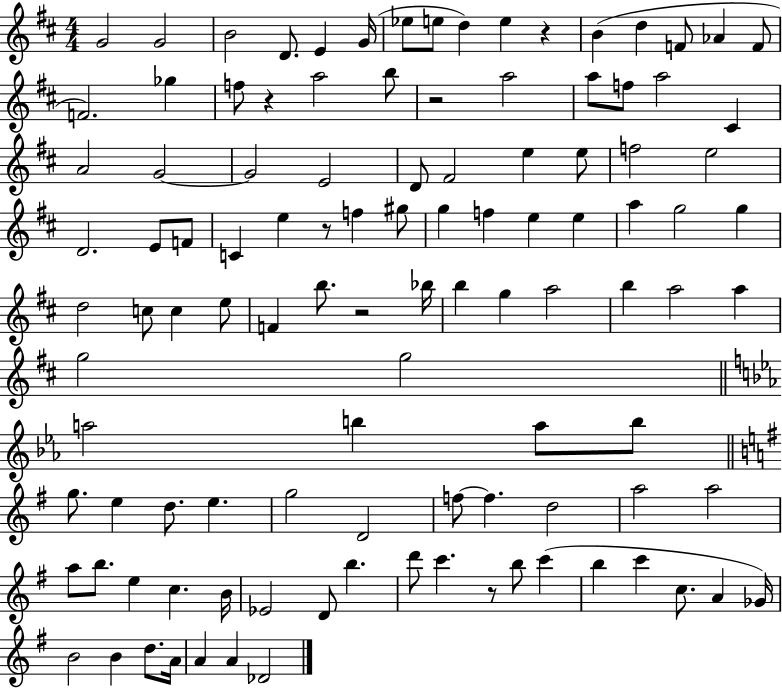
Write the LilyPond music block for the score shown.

{
  \clef treble
  \numericTimeSignature
  \time 4/4
  \key d \major
  g'2 g'2 | b'2 d'8. e'4 g'16( | ees''8 e''8 d''4) e''4 r4 | b'4( d''4 f'8 aes'4 f'8 | \break f'2.) ges''4 | f''8 r4 a''2 b''8 | r2 a''2 | a''8 f''8 a''2 cis'4 | \break a'2 g'2~ | g'2 e'2 | d'8 fis'2 e''4 e''8 | f''2 e''2 | \break d'2. e'8 f'8 | c'4 e''4 r8 f''4 gis''8 | g''4 f''4 e''4 e''4 | a''4 g''2 g''4 | \break d''2 c''8 c''4 e''8 | f'4 b''8. r2 bes''16 | b''4 g''4 a''2 | b''4 a''2 a''4 | \break g''2 g''2 | \bar "||" \break \key ees \major a''2 b''4 a''8 b''8 | \bar "||" \break \key g \major g''8. e''4 d''8. e''4. | g''2 d'2 | f''8~ f''4. d''2 | a''2 a''2 | \break a''8 b''8. e''4 c''4. b'16 | ees'2 d'8 b''4. | d'''8 c'''4. r8 b''8 c'''4( | b''4 c'''4 c''8. a'4 ges'16) | \break b'2 b'4 d''8. a'16 | a'4 a'4 des'2 | \bar "|."
}